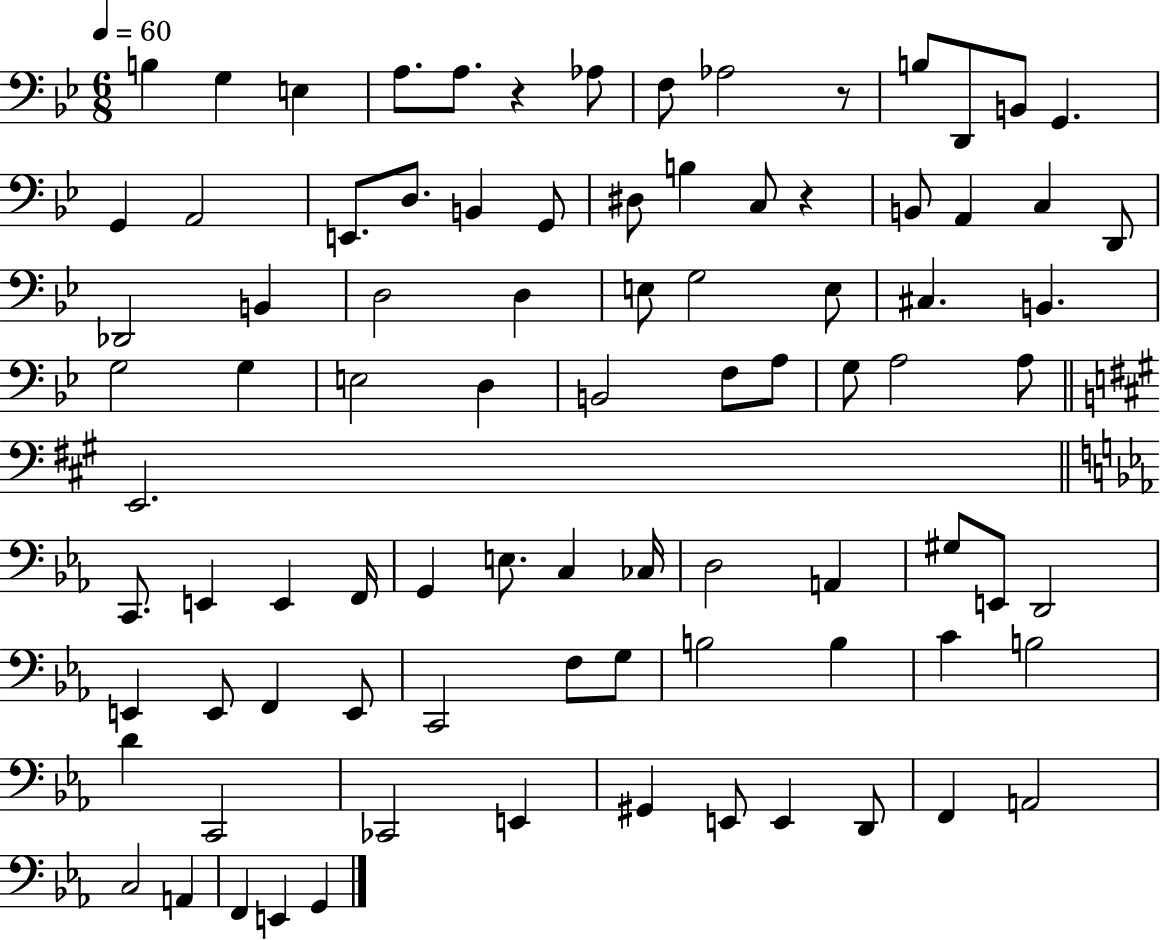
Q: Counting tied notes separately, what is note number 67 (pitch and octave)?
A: B3